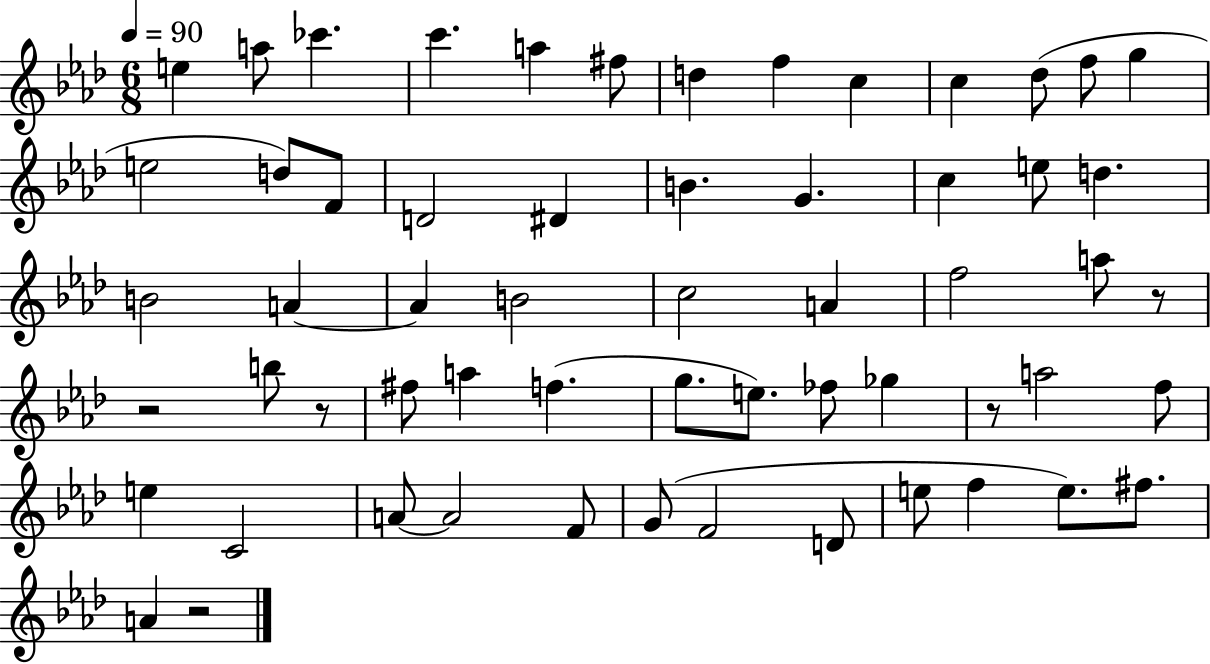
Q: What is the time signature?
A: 6/8